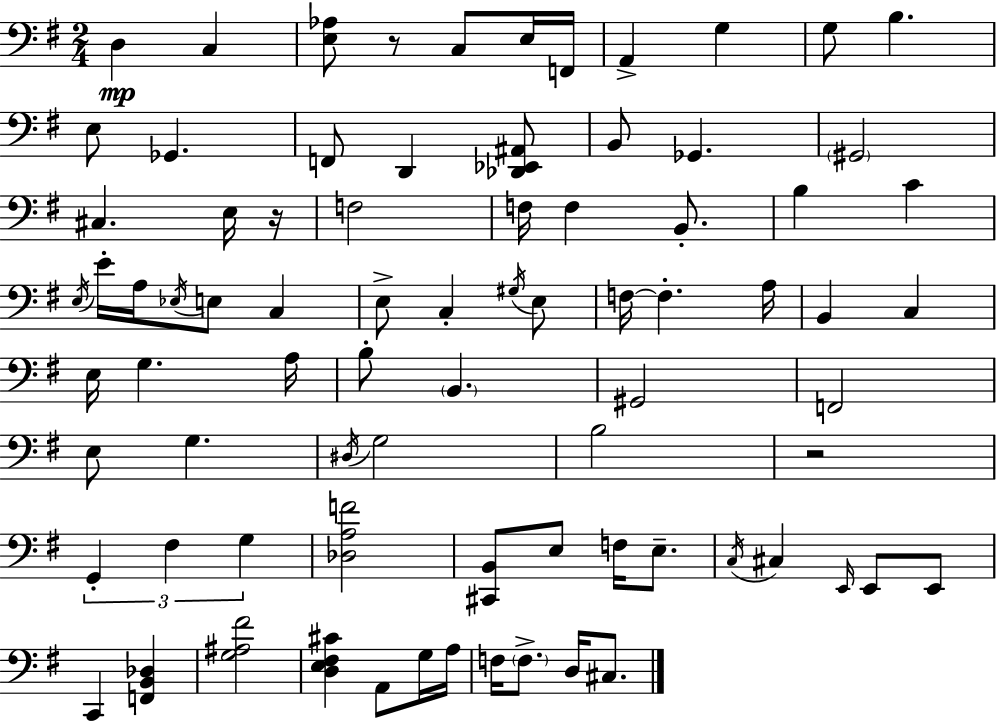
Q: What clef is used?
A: bass